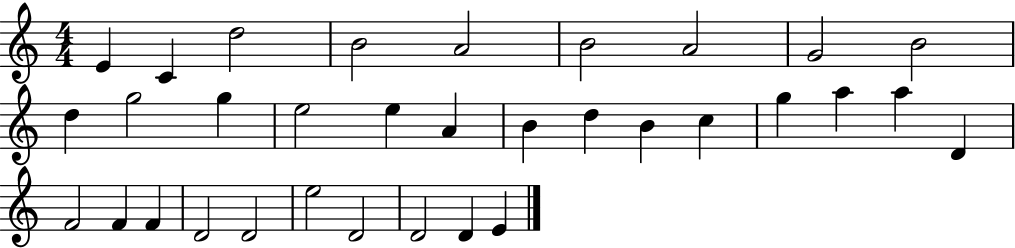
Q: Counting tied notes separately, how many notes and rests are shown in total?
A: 33